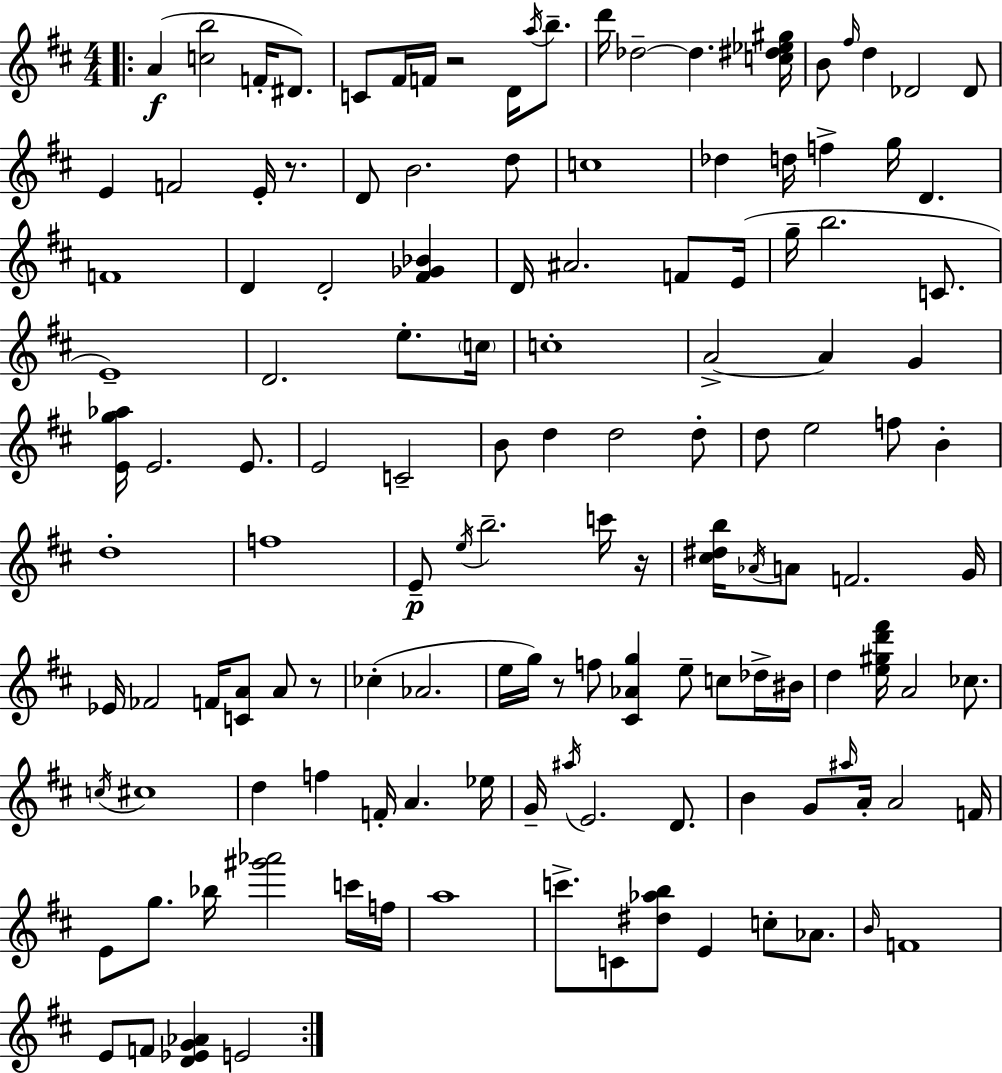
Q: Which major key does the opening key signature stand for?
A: D major